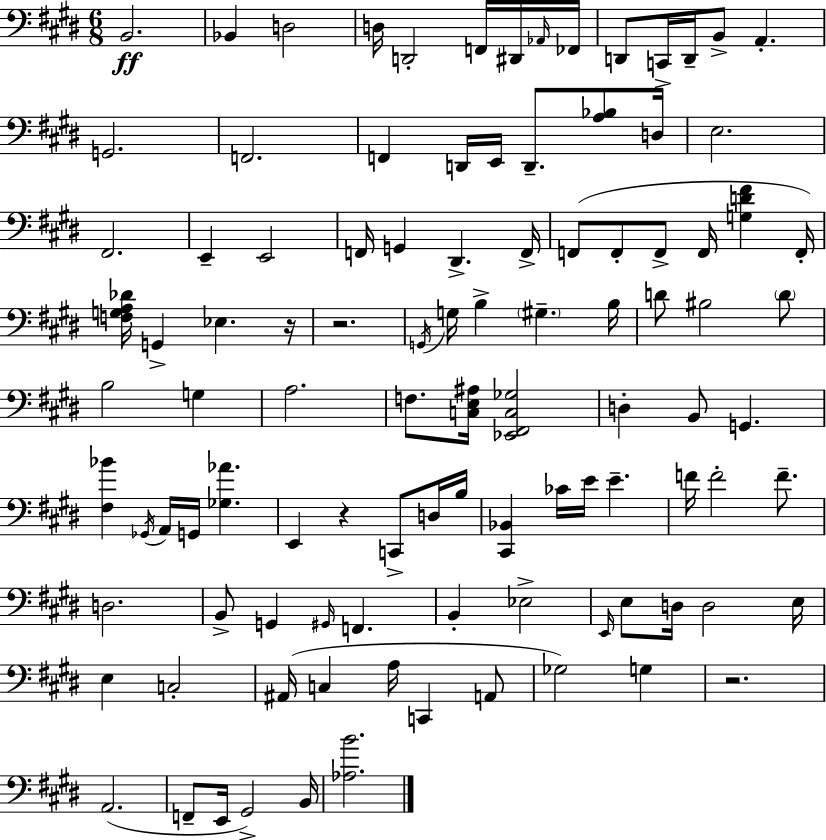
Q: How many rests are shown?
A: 4